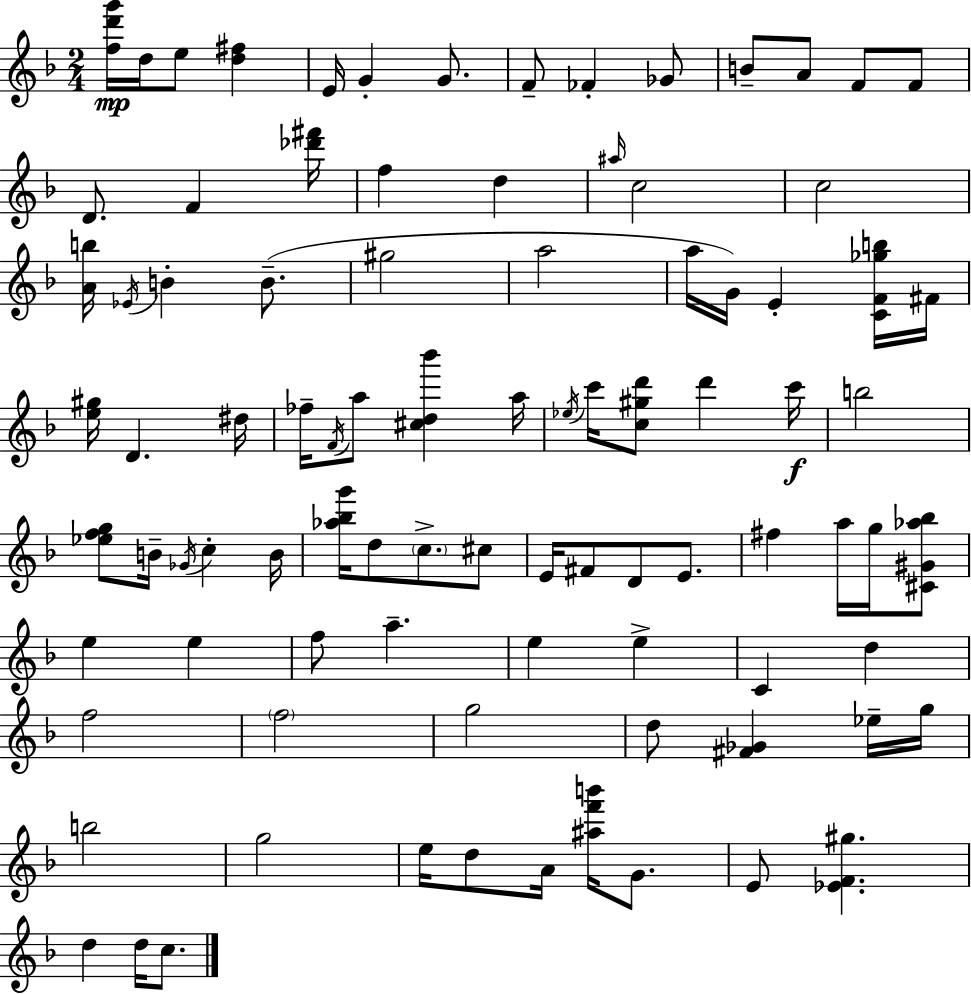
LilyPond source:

{
  \clef treble
  \numericTimeSignature
  \time 2/4
  \key f \major
  <f'' d''' g'''>16\mp d''16 e''8 <d'' fis''>4 | e'16 g'4-. g'8. | f'8-- fes'4-. ges'8 | b'8-- a'8 f'8 f'8 | \break d'8. f'4 <des''' fis'''>16 | f''4 d''4 | \grace { ais''16 } c''2 | c''2 | \break <a' b''>16 \acciaccatura { ees'16 } b'4-. b'8.--( | gis''2 | a''2 | a''16 g'16) e'4-. <c' f' ges'' b''>16 fis'16 | \break <e'' gis''>16 d'4. dis''16 | fes''16-- \acciaccatura { f'16 } a''8 <cis'' d'' bes'''>4 a''16 | \acciaccatura { ees''16 } c'''16 <c'' gis'' d'''>8 d'''4 c'''16\f | b''2 | \break <ees'' f'' g''>8 b'16-- \acciaccatura { ges'16 } c''4-. b'16 | <aes'' bes'' g'''>16 d''8 \parenthesize c''8.-> cis''8 | e'16 fis'8 d'8 e'8. | fis''4 a''16 g''16 <cis' gis' aes'' bes''>8 | \break e''4 e''4 | f''8 a''4.-- | e''4 e''4-> | c'4 d''4 | \break f''2 | \parenthesize f''2 | g''2 | d''8 <fis' ges'>4 ees''16-- g''16 | \break b''2 | g''2 | e''16 d''8 a'16 <ais'' f''' b'''>16 g'8. | e'8 <ees' f' gis''>4. | \break d''4 d''16 c''8. | \bar "|."
}